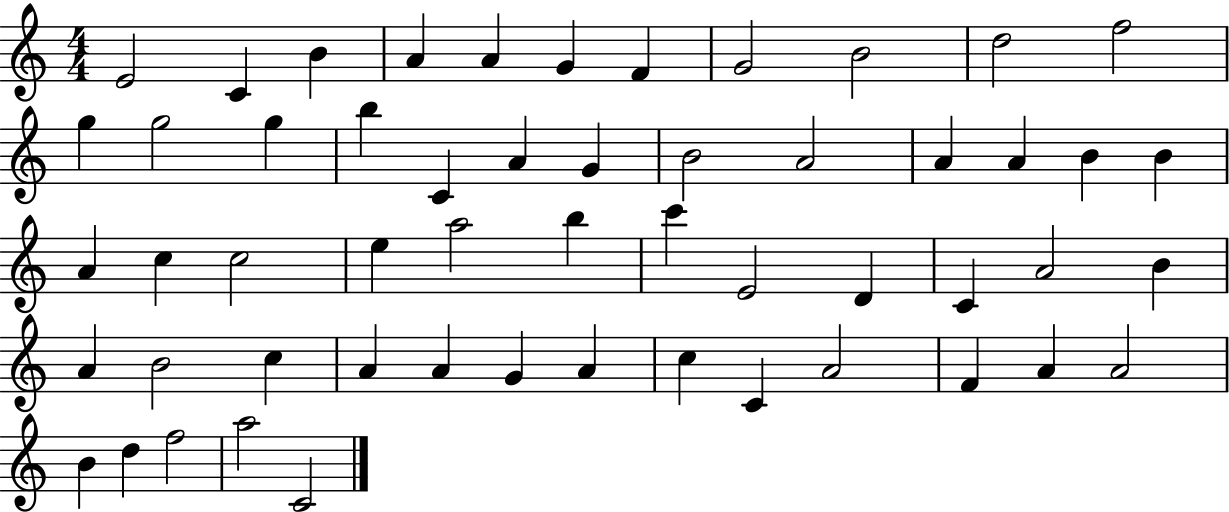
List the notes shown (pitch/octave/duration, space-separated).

E4/h C4/q B4/q A4/q A4/q G4/q F4/q G4/h B4/h D5/h F5/h G5/q G5/h G5/q B5/q C4/q A4/q G4/q B4/h A4/h A4/q A4/q B4/q B4/q A4/q C5/q C5/h E5/q A5/h B5/q C6/q E4/h D4/q C4/q A4/h B4/q A4/q B4/h C5/q A4/q A4/q G4/q A4/q C5/q C4/q A4/h F4/q A4/q A4/h B4/q D5/q F5/h A5/h C4/h